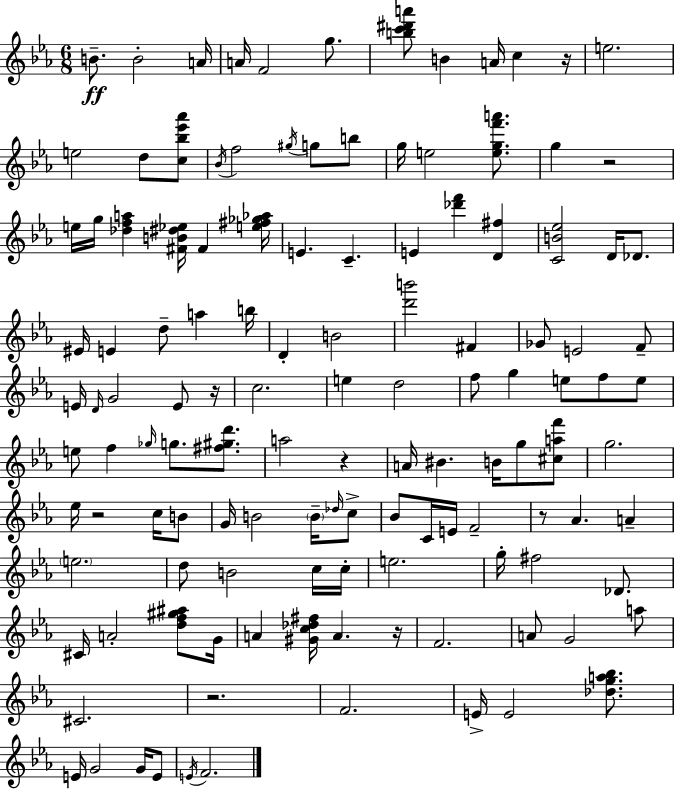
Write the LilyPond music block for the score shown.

{
  \clef treble
  \numericTimeSignature
  \time 6/8
  \key ees \major
  b'8.--\ff b'2-. a'16 | a'16 f'2 g''8. | <b'' c''' dis''' a'''>8 b'4 a'16 c''4 r16 | e''2. | \break e''2 d''8 <c'' bes'' ees''' aes'''>8 | \acciaccatura { bes'16 } f''2 \acciaccatura { gis''16 } g''8 b''8 | g''16 e''2 <e'' g'' f''' a'''>8. | g''4 r2 | \break e''16 g''16 <des'' f'' a''>4 <fis' b' dis'' ees''>16 fis'4 <e'' fis'' ges'' aes''>16 | e'4. c'4.-- | e'4 <des''' f'''>4 <d' fis''>4 | <c' b' ees''>2 d'16 des'8. | \break eis'16 e'4 d''8-- a''4 b''16 | d'4-. b'2 | <d''' b'''>2 fis'4 | ges'8 e'2 f'8-- | \break e'16 \grace { d'16 } g'2 e'8 r16 | c''2. | e''4 d''2 | f''8 g''4 e''8 f''8 e''8 | \break e''8 f''4 \grace { ges''16 } g''8. <fis'' gis'' d'''>8. | a''2 r4 | a'16 bis'4. b'16 g''8 <cis'' a'' f'''>8 | g''2. | \break ees''16 r2 c''16 b'8 | g'16 b'2 \parenthesize b'16-- \grace { des''16 } c''8-> | bes'8 c'16 e'16 f'2-- | r8 aes'4. a'4-- | \break \parenthesize e''2. | d''8 b'2 c''16 c''16-. | e''2. | g''16-. fis''2 des'8. | \break cis'16 a'2-. <d'' f'' gis'' ais''>8 g'16 | a'4 <gis' c'' des'' fis''>16 a'4. r16 | f'2. | a'8 g'2 a''8 | \break cis'2. | r2. | f'2. | e'16-> e'2 <des'' g'' a'' bes''>8. | \break e'16 g'2 g'16 e'8 | \acciaccatura { e'16 } f'2. | \bar "|."
}